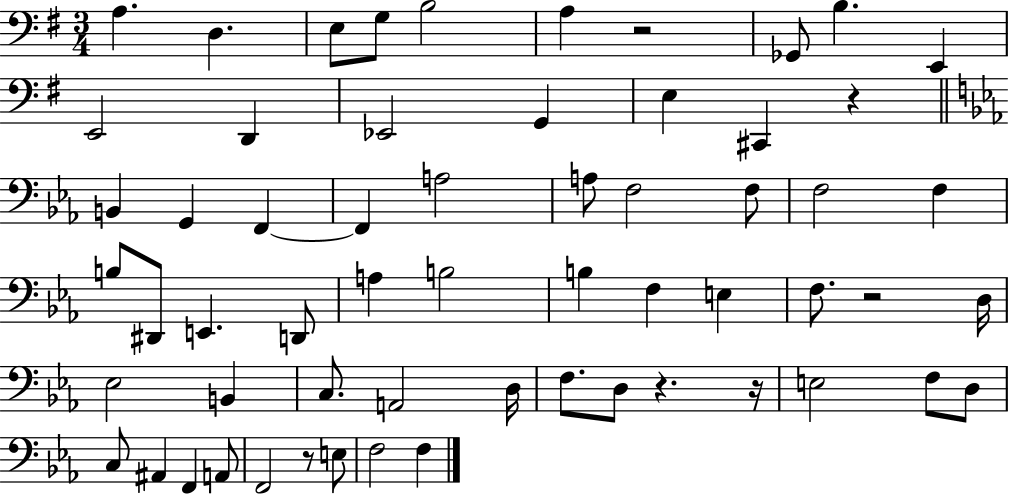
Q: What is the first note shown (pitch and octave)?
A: A3